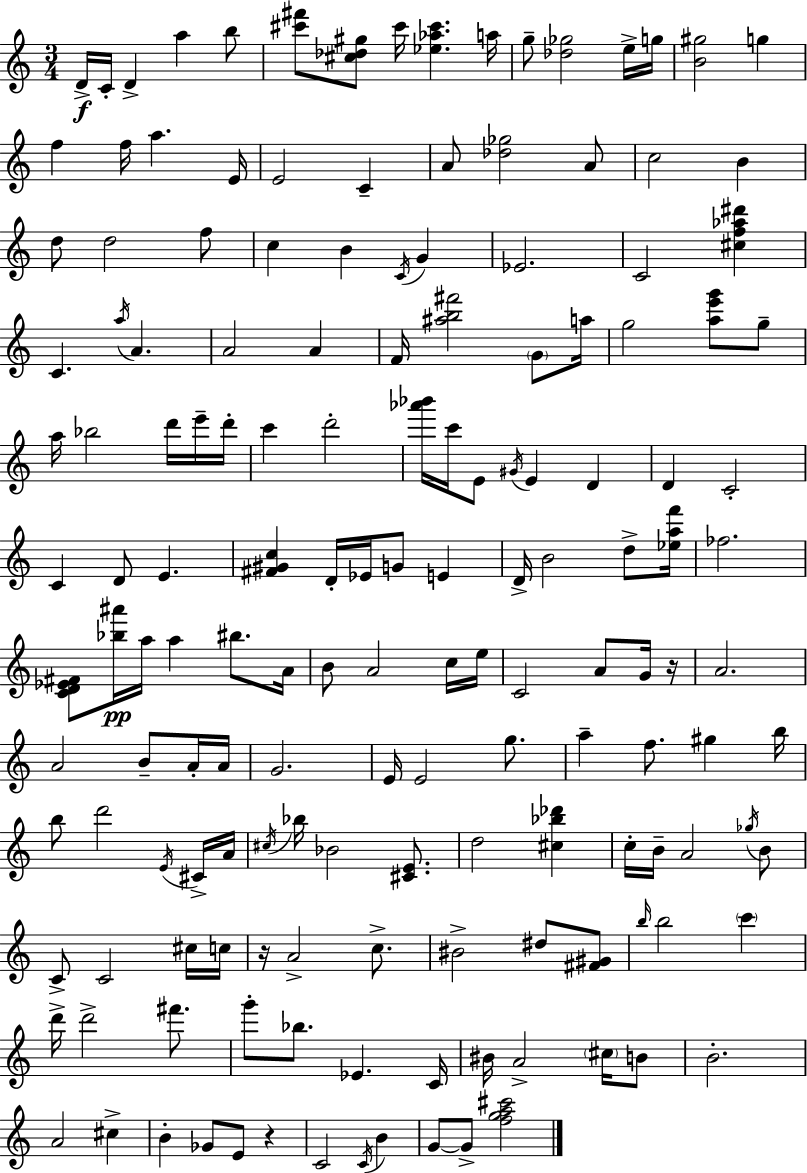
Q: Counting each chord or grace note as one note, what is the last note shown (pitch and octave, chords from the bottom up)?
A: [F5,G5,A5,C#6]